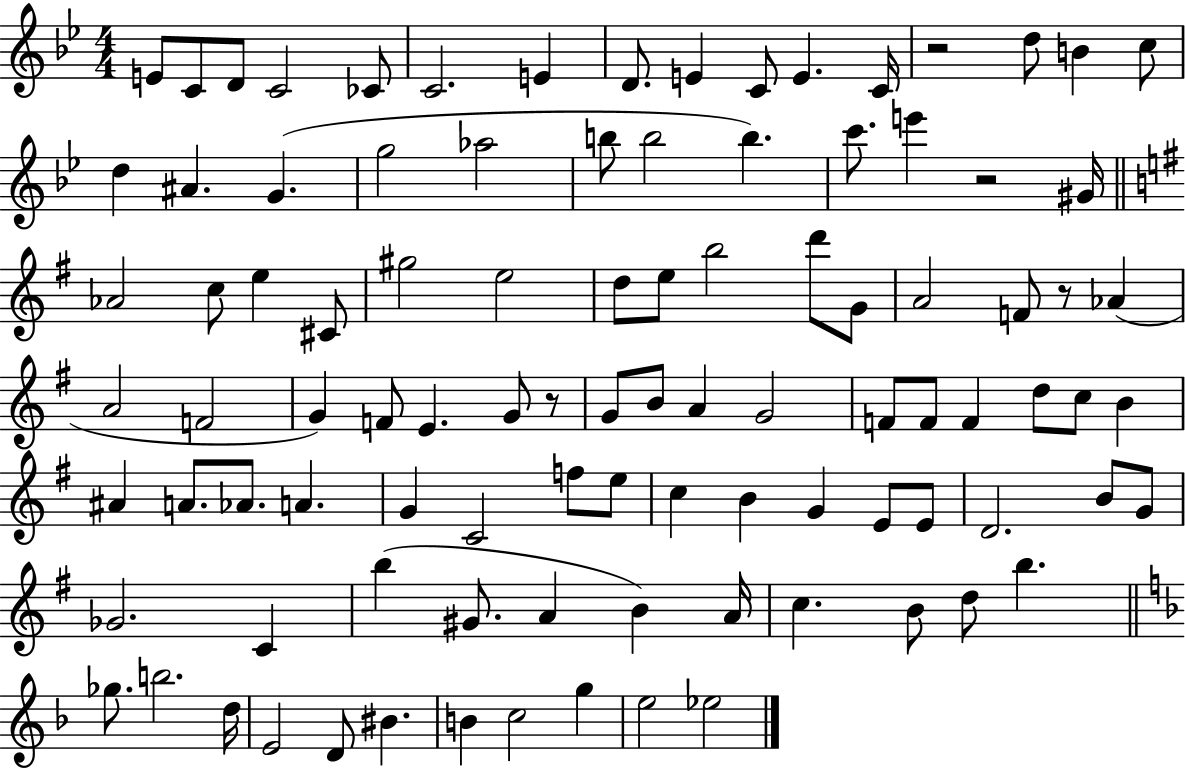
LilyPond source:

{
  \clef treble
  \numericTimeSignature
  \time 4/4
  \key bes \major
  e'8 c'8 d'8 c'2 ces'8 | c'2. e'4 | d'8. e'4 c'8 e'4. c'16 | r2 d''8 b'4 c''8 | \break d''4 ais'4. g'4.( | g''2 aes''2 | b''8 b''2 b''4.) | c'''8. e'''4 r2 gis'16 | \break \bar "||" \break \key g \major aes'2 c''8 e''4 cis'8 | gis''2 e''2 | d''8 e''8 b''2 d'''8 g'8 | a'2 f'8 r8 aes'4( | \break a'2 f'2 | g'4) f'8 e'4. g'8 r8 | g'8 b'8 a'4 g'2 | f'8 f'8 f'4 d''8 c''8 b'4 | \break ais'4 a'8. aes'8. a'4. | g'4 c'2 f''8 e''8 | c''4 b'4 g'4 e'8 e'8 | d'2. b'8 g'8 | \break ges'2. c'4 | b''4( gis'8. a'4 b'4) a'16 | c''4. b'8 d''8 b''4. | \bar "||" \break \key f \major ges''8. b''2. d''16 | e'2 d'8 bis'4. | b'4 c''2 g''4 | e''2 ees''2 | \break \bar "|."
}